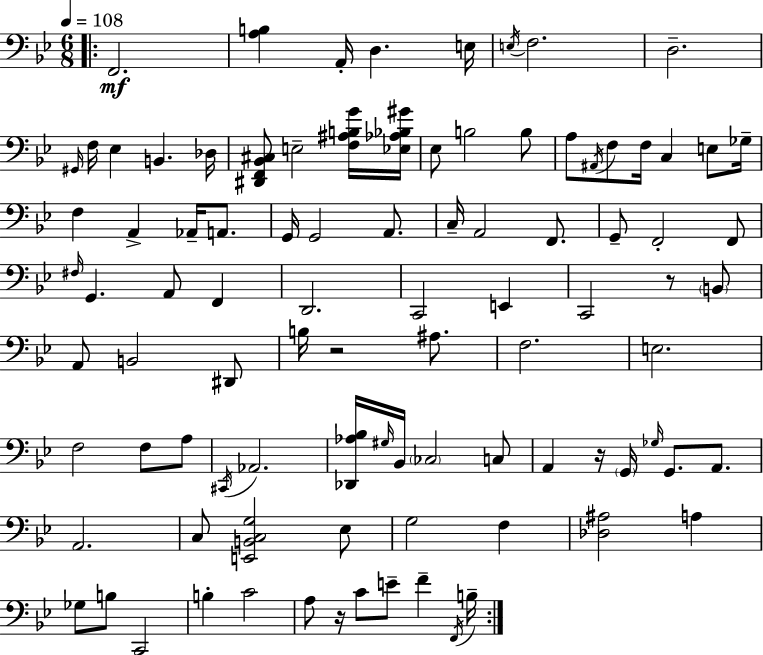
{
  \clef bass
  \numericTimeSignature
  \time 6/8
  \key bes \major
  \tempo 4 = 108
  \repeat volta 2 { \bar ".|:" f,2.\mf | <a b>4 a,16-. d4. e16 | \acciaccatura { e16 } f2. | d2.-- | \break \grace { gis,16 } f16 ees4 b,4. des16 | <dis, f, bes, cis>8 e2-- <f ais b g'>16 <ees aes bes gis'>16 | ees8 b2 b8 | a8 \acciaccatura { ais,16 } f8 f16 c4 e8 ges16-- | \break f4 a,4-> aes,16-- a,8. | g,16 g,2 a,8. | c16-- a,2 f,8. | g,8-- f,2-. f,8 | \break \grace { fis16 } g,4. a,8 f,4 | d,2. | c,2 e,4 | c,2 r8 \parenthesize b,8 | \break a,8 b,2 dis,8 | b16 r2 ais8. | f2. | e2. | \break f2 f8 a8 | \acciaccatura { cis,16 } aes,2. | <des, aes bes>16 \grace { gis16 } bes,16 \parenthesize ces2 c8 | a,4 r16 \parenthesize g,16 \grace { ges16 } g,8. a,8. | \break a,2. | c8 <e, b, c g>2 ees8 | g2 f4 | <des ais>2 a4 | \break ges8 b8 c,2 | b4-. c'2 | a8 r16 c'8 e'8-- f'4-- \acciaccatura { f,16 } b16-- | }
}